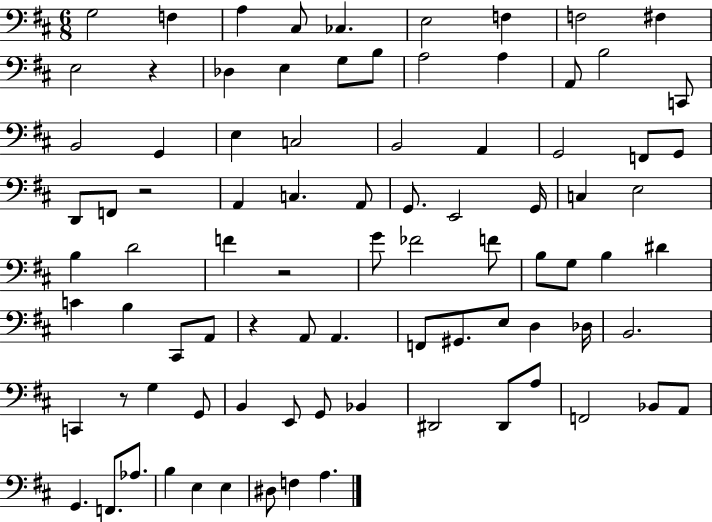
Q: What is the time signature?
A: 6/8